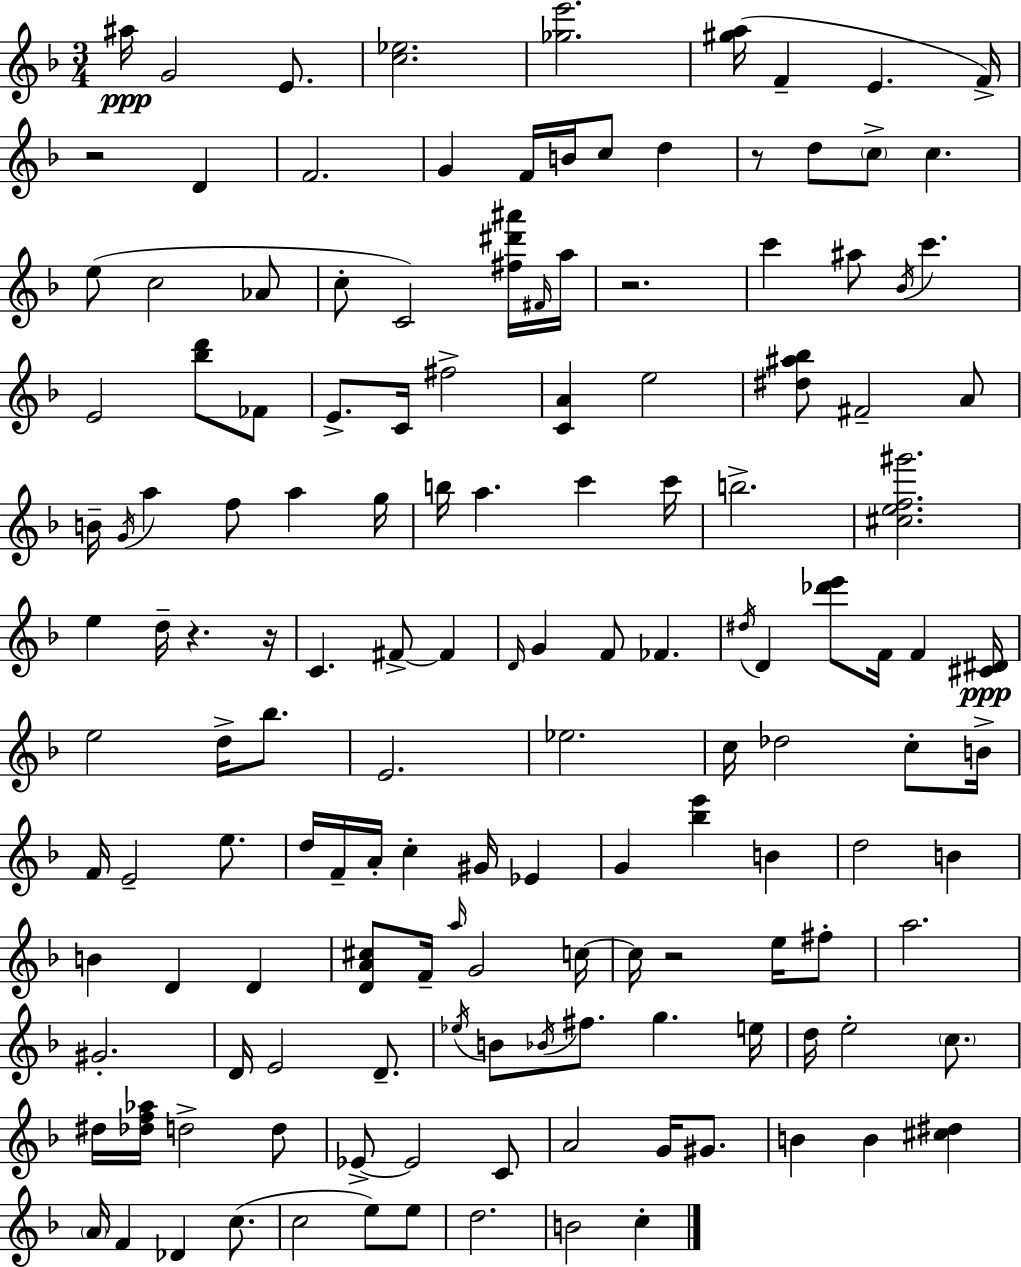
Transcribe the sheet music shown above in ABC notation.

X:1
T:
M:3/4
L:1/8
K:Dm
!ppp!^a/2 G4 E3/2 | [c_e]6 | [_ge']6 | ([^ga]/2 !tenuto!F2 E3 !accent!F/2) |
z4 D2 | F6 | G2 F/2 =B/2 c d2 | z d !accent!c c3 |
(e c4 _A | .c C4) [^f^d'^a']/2 {^F/2} =a/2 | z6 | c'2 ^a {/B/2} c'3 |
E4 [bd'] _F | !accent!E3/2 C/2 !accent!^f4 | [CA]2 e4 | [^d^ab] !tenuto!^F4 =A |
!tenuto!=B/2 {/G/2} a2 f a2 g/2 | =b/2 a3 c'2 c'/2 | !accent!=b6 | [^cef^g']6 |
e2 !tenuto!d/2 z3 z/2 | C3 !accent!^F- ^F2 | {D/2} G2 F _F3 | {/^d/2} =D2 [_d'e'] F/2 F2 !ppp![^C^D]/2 |
e4 !accent!d/2 b3/2 | E6 | _e6 | c/2 _d4 .c !accent!=B/2 |
F/2 !tenuto!E4 e3/2 | d/2 !tenuto!F/2 .A/2 .c2 ^G/2 _E2 | G2 [be']2 =B2 | d4 =B2 |
=B2 D2 D2 | [DA^c] !tenuto!F/2 {a/2} G4 =c/2- | c/2 z4 e/2 .^f | a6 |
.^G6 | D/2 E4 !tenuto!D3/2 | {/_e/2} =B {/_B/2} ^f3/2 g3 =e/2 | d/2 .e4 c3/2 |
^d/2 [_df_a]/2 !accent!=d4 =d | !accent!_E- _E4 C | A4 G/2 ^G3/2 | =B2 =B2 [^c^d]2 |
A/2 F2 _D2 (c3/2 | c4 e) e | d6 | =B4 .c2 |]